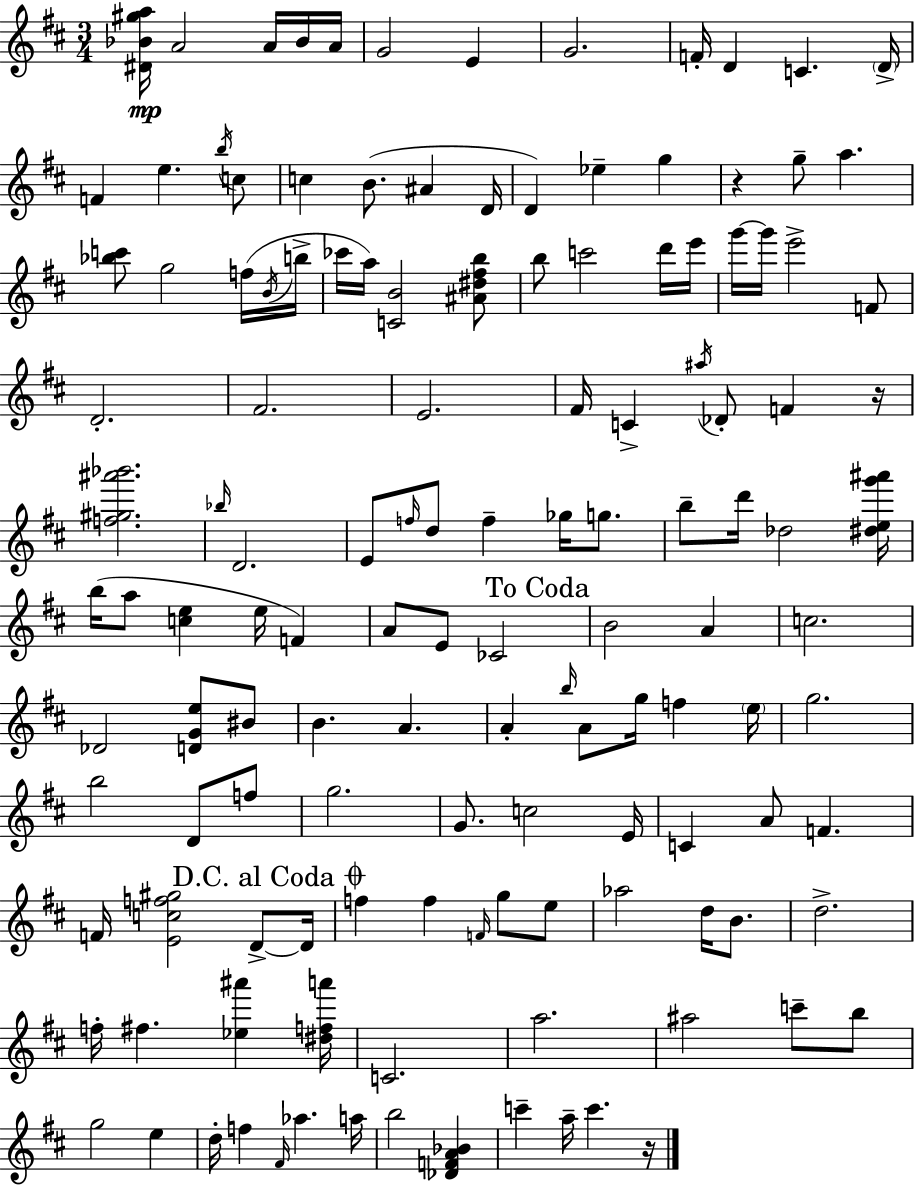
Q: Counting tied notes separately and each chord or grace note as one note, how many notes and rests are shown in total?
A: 133